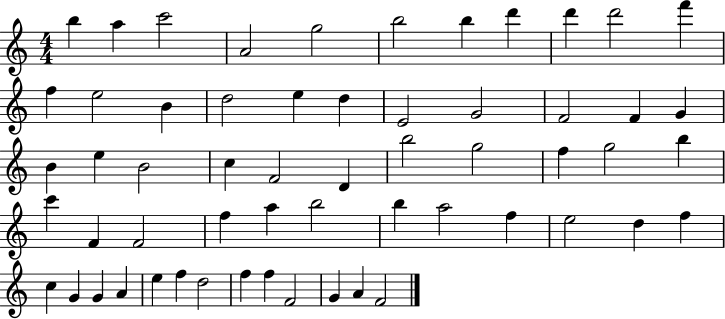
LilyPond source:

{
  \clef treble
  \numericTimeSignature
  \time 4/4
  \key c \major
  b''4 a''4 c'''2 | a'2 g''2 | b''2 b''4 d'''4 | d'''4 d'''2 f'''4 | \break f''4 e''2 b'4 | d''2 e''4 d''4 | e'2 g'2 | f'2 f'4 g'4 | \break b'4 e''4 b'2 | c''4 f'2 d'4 | b''2 g''2 | f''4 g''2 b''4 | \break c'''4 f'4 f'2 | f''4 a''4 b''2 | b''4 a''2 f''4 | e''2 d''4 f''4 | \break c''4 g'4 g'4 a'4 | e''4 f''4 d''2 | f''4 f''4 f'2 | g'4 a'4 f'2 | \break \bar "|."
}